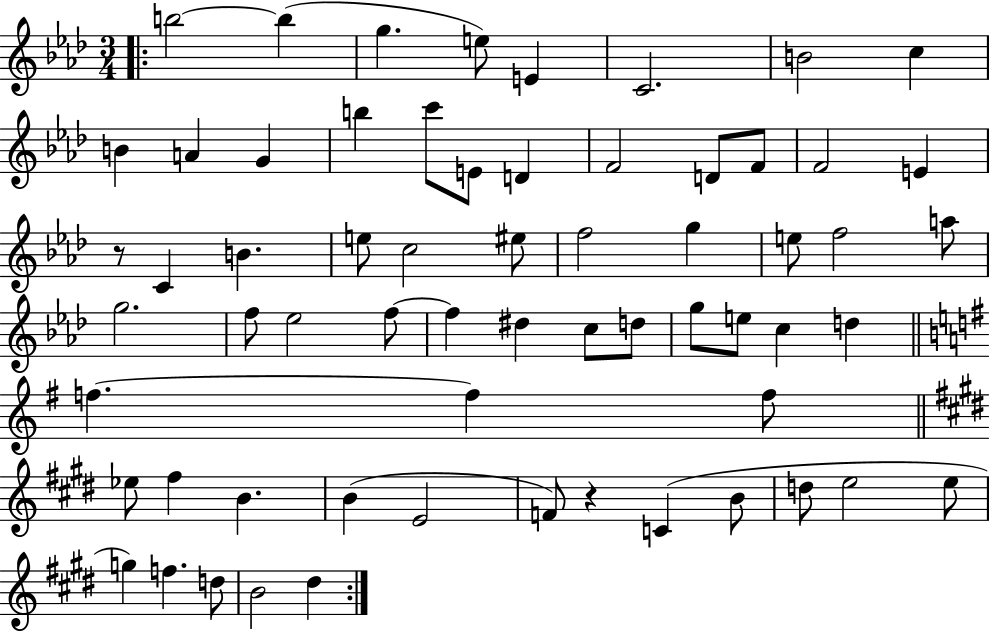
{
  \clef treble
  \numericTimeSignature
  \time 3/4
  \key aes \major
  \repeat volta 2 { \bar ".|:" b''2~ b''4( | g''4. e''8) e'4 | c'2. | b'2 c''4 | \break b'4 a'4 g'4 | b''4 c'''8 e'8 d'4 | f'2 d'8 f'8 | f'2 e'4 | \break r8 c'4 b'4. | e''8 c''2 eis''8 | f''2 g''4 | e''8 f''2 a''8 | \break g''2. | f''8 ees''2 f''8~ | f''4 dis''4 c''8 d''8 | g''8 e''8 c''4 d''4 | \break \bar "||" \break \key g \major f''4.~ f''4 f''8 | \bar "||" \break \key e \major ees''8 fis''4 b'4. | b'4( e'2 | f'8) r4 c'4( b'8 | d''8 e''2 e''8 | \break g''4) f''4. d''8 | b'2 dis''4 | }
}